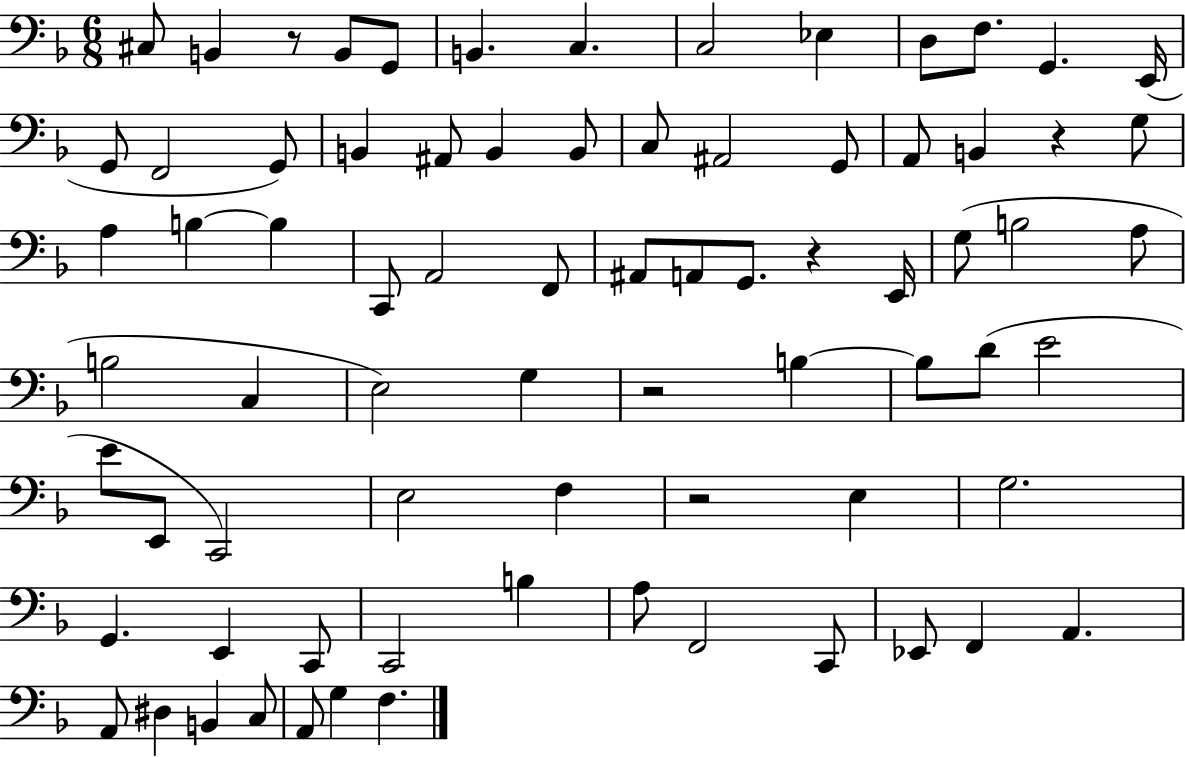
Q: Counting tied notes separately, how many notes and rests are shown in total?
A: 76